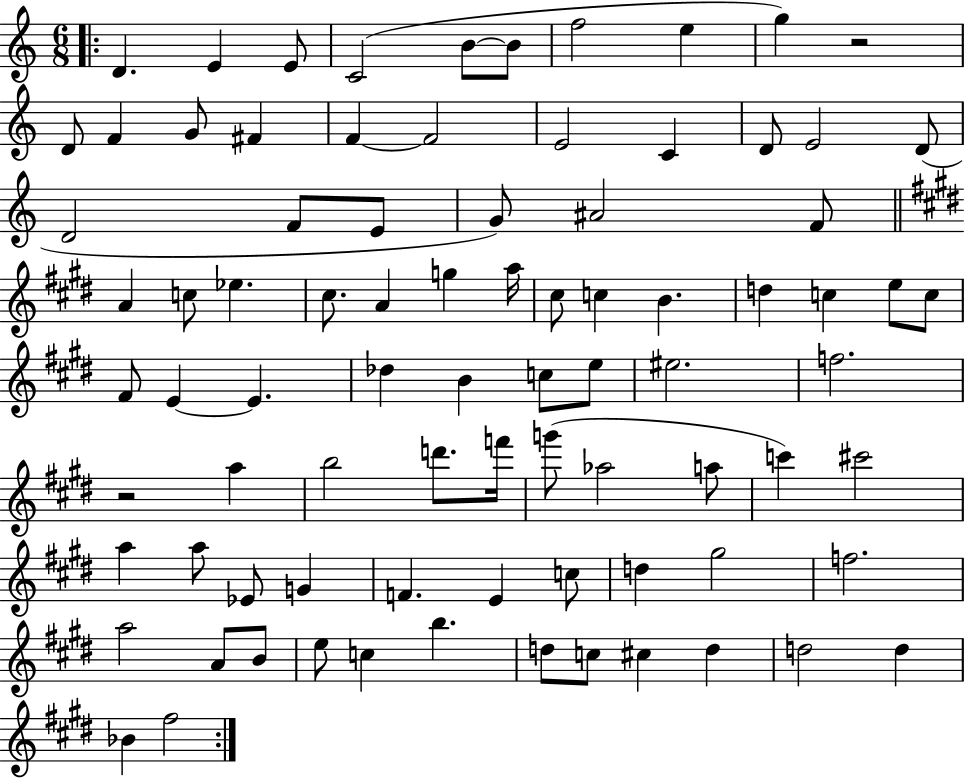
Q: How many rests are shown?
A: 2